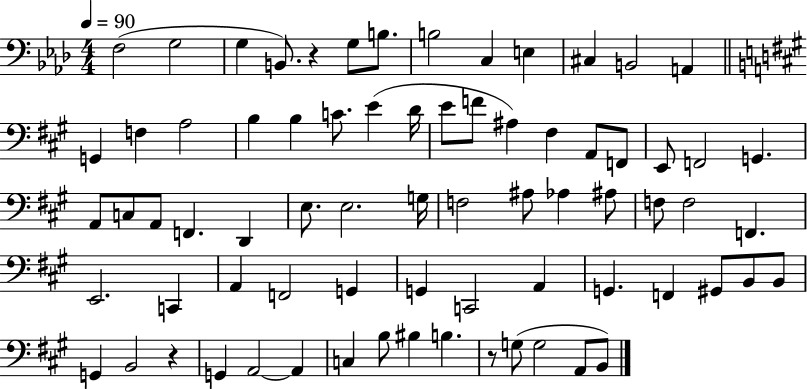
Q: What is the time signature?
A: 4/4